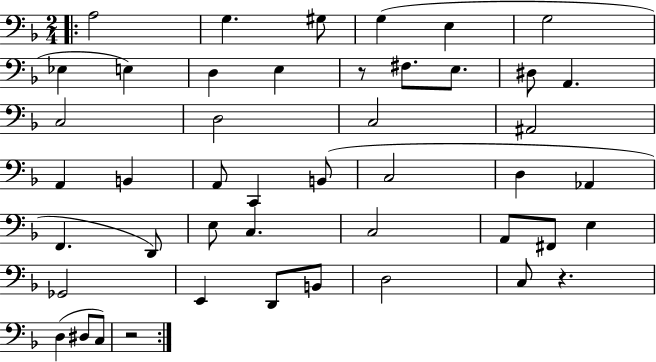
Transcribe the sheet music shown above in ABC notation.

X:1
T:
M:2/4
L:1/8
K:F clef=bass
|: A,4 | G,3 ^G, | (G,2 E,2 | G,4 |
_E,2 =E,2) | D,2 E,2 | z ^F,3/2 E,3/2 | ^D, A,,3 |
C,4 | D,4 | C,4 | ^A,,4 |
A,,2 =B,,2 | A,, C,,2 (=B,, | C,4 | D,2 _A,,2 |
F,,3 D,,) | E, C,3 | C,4 | A,, ^F,, E,2 |
_G,,4 | E,,2 D,, =B,, | D,4 | C, z3 |
(D,2 ^D, C,) | z4 :|